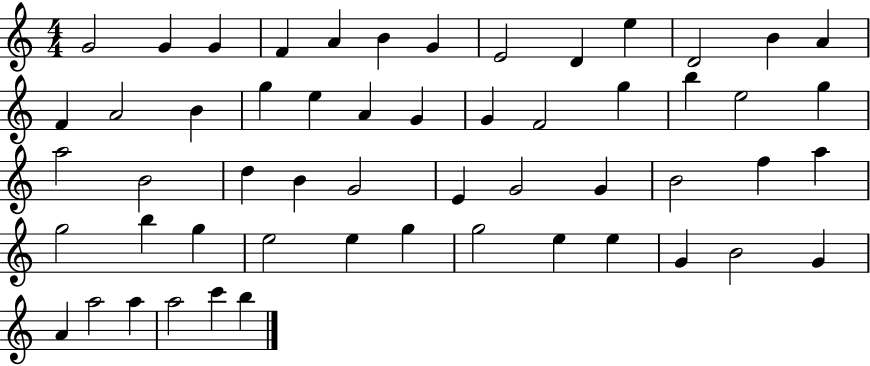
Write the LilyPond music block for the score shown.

{
  \clef treble
  \numericTimeSignature
  \time 4/4
  \key c \major
  g'2 g'4 g'4 | f'4 a'4 b'4 g'4 | e'2 d'4 e''4 | d'2 b'4 a'4 | \break f'4 a'2 b'4 | g''4 e''4 a'4 g'4 | g'4 f'2 g''4 | b''4 e''2 g''4 | \break a''2 b'2 | d''4 b'4 g'2 | e'4 g'2 g'4 | b'2 f''4 a''4 | \break g''2 b''4 g''4 | e''2 e''4 g''4 | g''2 e''4 e''4 | g'4 b'2 g'4 | \break a'4 a''2 a''4 | a''2 c'''4 b''4 | \bar "|."
}